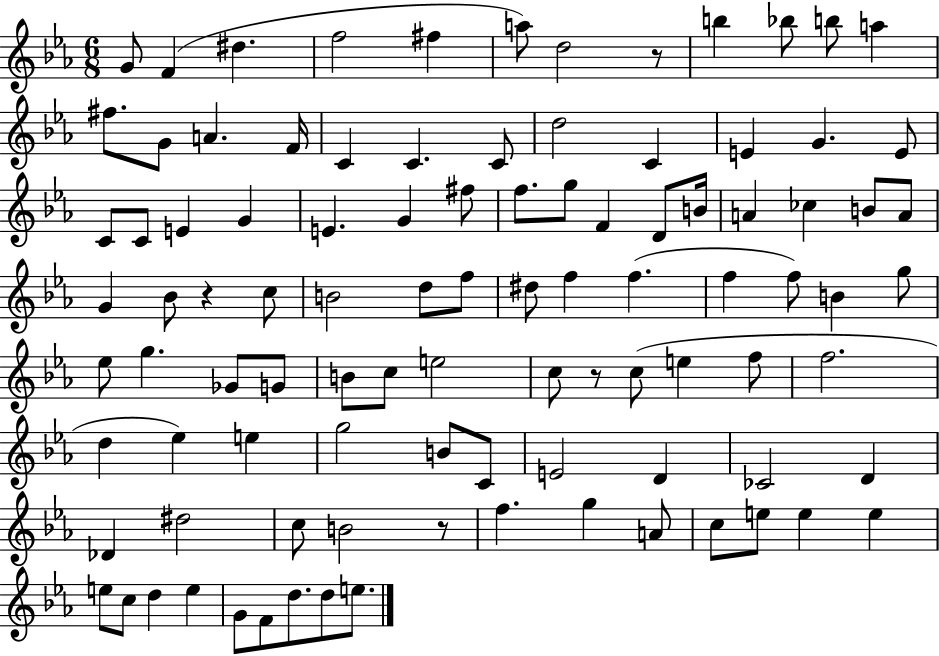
G4/e F4/q D#5/q. F5/h F#5/q A5/e D5/h R/e B5/q Bb5/e B5/e A5/q F#5/e. G4/e A4/q. F4/s C4/q C4/q. C4/e D5/h C4/q E4/q G4/q. E4/e C4/e C4/e E4/q G4/q E4/q. G4/q F#5/e F5/e. G5/e F4/q D4/e B4/s A4/q Cb5/q B4/e A4/e G4/q Bb4/e R/q C5/e B4/h D5/e F5/e D#5/e F5/q F5/q. F5/q F5/e B4/q G5/e Eb5/e G5/q. Gb4/e G4/e B4/e C5/e E5/h C5/e R/e C5/e E5/q F5/e F5/h. D5/q Eb5/q E5/q G5/h B4/e C4/e E4/h D4/q Cb4/h D4/q Db4/q D#5/h C5/e B4/h R/e F5/q. G5/q A4/e C5/e E5/e E5/q E5/q E5/e C5/e D5/q E5/q G4/e F4/e D5/e. D5/e E5/e.